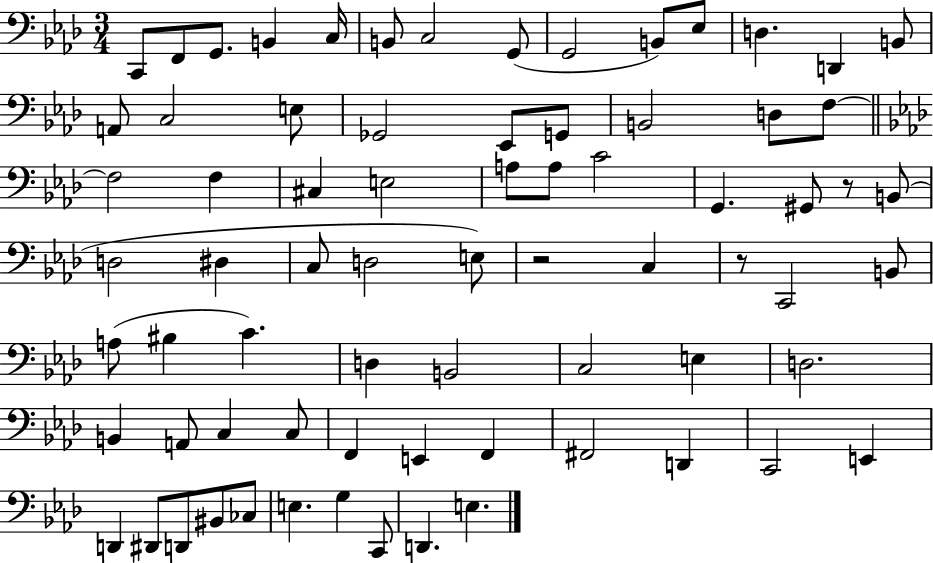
X:1
T:
M:3/4
L:1/8
K:Ab clef=bass
C,, F,, G,,3/2 =B,,2 C,/2 | =B,, C,4 (G,, | G,,4 =B,,) E, | =D,3 =D,,2 =B,, |
=A,, C,4 =E, | _G,,4 E,, =G,, | =B,,4 =D, F,- ||
K:Fm clef=bass
F,4 F,2 | ^C,2 =E,4 | =A, =A, C4 | G,,3 ^G,, z (=B,, |
=D,4 ^D,2 | C, =D,4 =E,) | z4 C,2 | z C,,4 =B,, |
(=A, ^B,2 C3) | =D,2 =B,,4 | C,4 =E,2 | =D,6 |
=B,,2 =A,, C,2 C, | F,,2 =E,,2 F,,2 | ^F,,4 =D,,2 | C,,4 =E,,2 |
=D,,2 ^D,, =D,, ^B,, _C, | =E,3 G,2 C,, | =D,,3 =E,3 |]